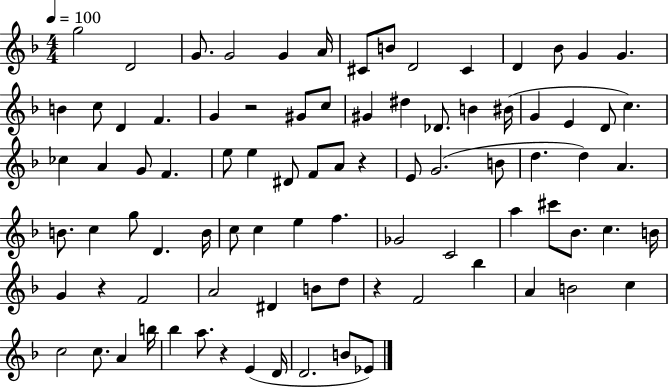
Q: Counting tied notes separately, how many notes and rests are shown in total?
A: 88